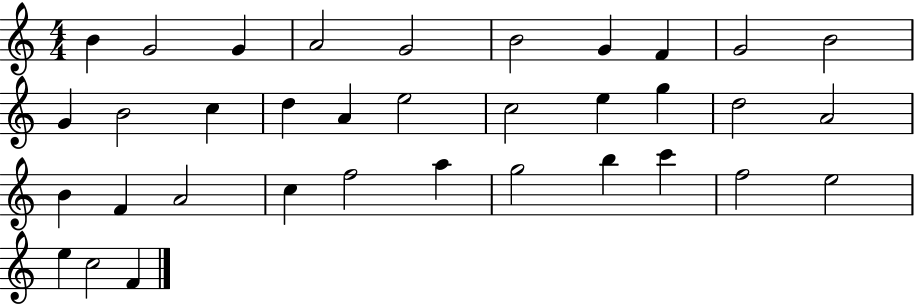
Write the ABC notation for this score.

X:1
T:
M:4/4
L:1/8
K:C
B2 G4 G2 | A4 G4 | B4 G2 F2 | G4 B4 |
G2 B4 c2 | d2 A2 e4 | c4 e2 g2 | d4 A4 |
B2 F2 A4 | c2 f4 a2 | g4 b2 c'2 | f4 e4 |
e2 c4 F2 |]